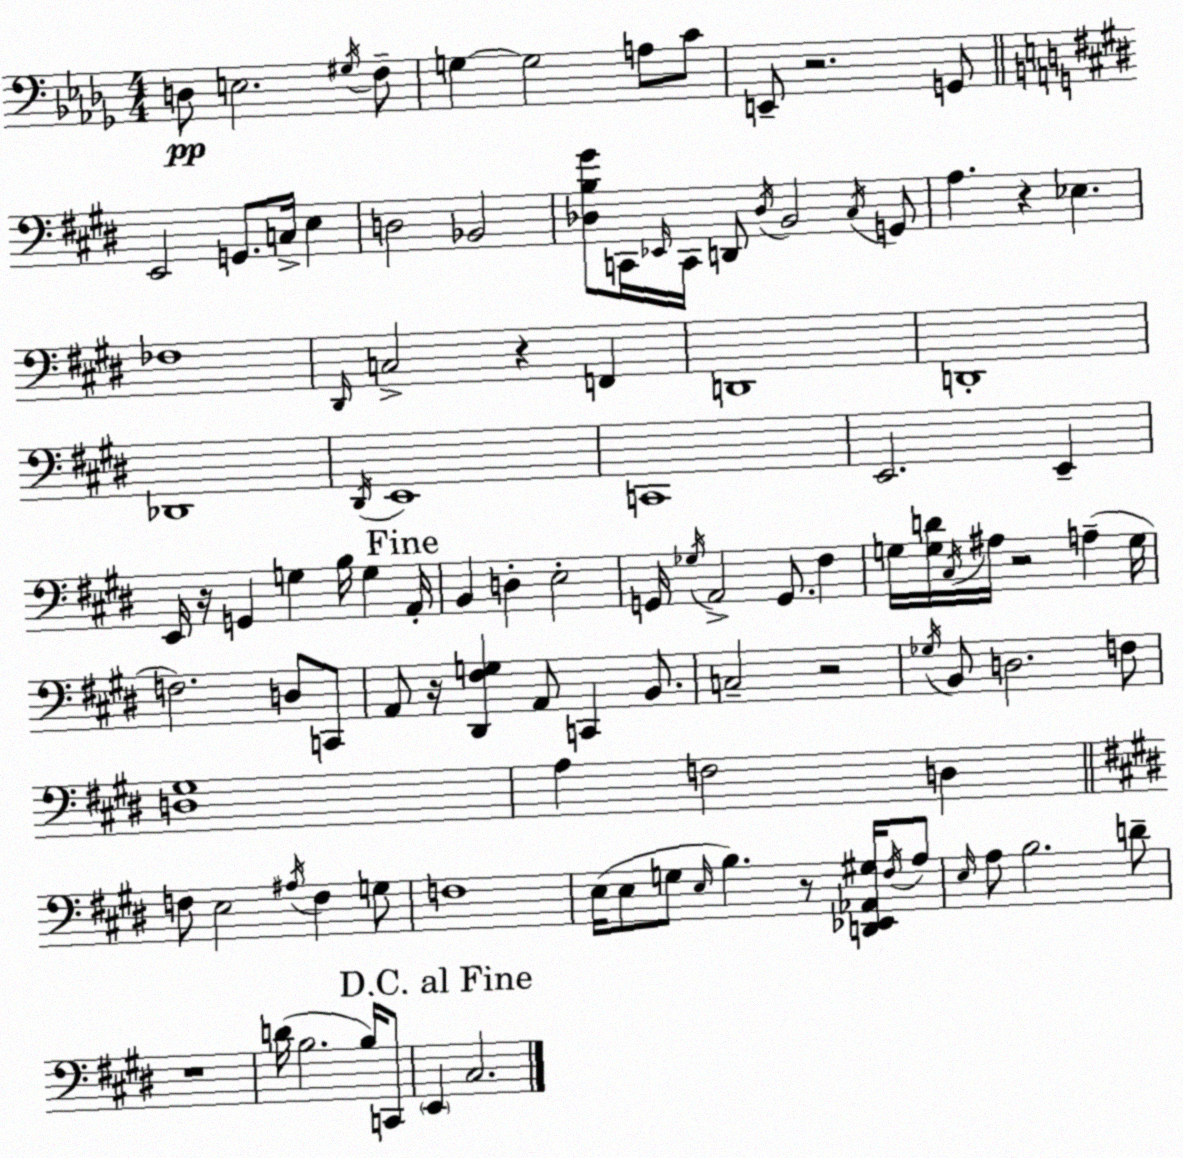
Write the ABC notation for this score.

X:1
T:
M:4/4
L:1/8
K:Bbm clef=bass
!pp!=D, =E,6 {/^G,/2} !tenuto!F, | =G,2- =G,4 =A, C | !tenuto!=E,, z6 =G,, ||
K:E clef=bass
E,,4 =G,,3/2 !accent!=C,/2 E,2 | =D,4 _B,,4 | [_D,B,G] =C,,/2 {_E,,/2} =C,,/2 =D,, {/_D,/2} B,,4 {/^C,/2} =G,, | A,3 z2 _E,3 |
_F,8 | {D,,/2} !accent!=C,4 z2 =F,,2 | =D,,8 | .=D,,8 |
_D,,8 | {/D,,/2} E,,8 | =C,,8 | E,,6 !tenuto!E,,2 |
E,,/2 z/2 =G,,2 =G,2 B,/2 =G,2 .A,,/2 "^Fine"| B,,2 .=D,2 .E,4 | =G,,/2 {/_G,/2} !accent!A,,4 =G,,3/2 F,2 | =G,/2 [=G,=D]/2 {/C,/2} ^A,/2 z4 (!tenuto!=A,2 =G,/2 |
=F,6) =D, =C,, | A,, z/2 [D,,F,=G,]2 A,, =C,,2 B,,3/2 | !tenuto!=C,4 z4 | {/_G,/2} B,, =D,6 =F, |
[=D,G,]8 | A,2 =F,4 =D,2 ||
K:E clef=bass
=F, E,4 {/^A,/2} =F,2 =G, | =F,8 | (E,/2 E, =G, {E,/2} B,3) z [=D,,_E,,_A,,^G,]/2 {/F,/2} =A, | {E,/2} A, B,6 !tenuto!=D |
z8 | (=D/2 B,6 B,/2) =C,, | E,,2 C,6 "^D.C. al Fine"|]